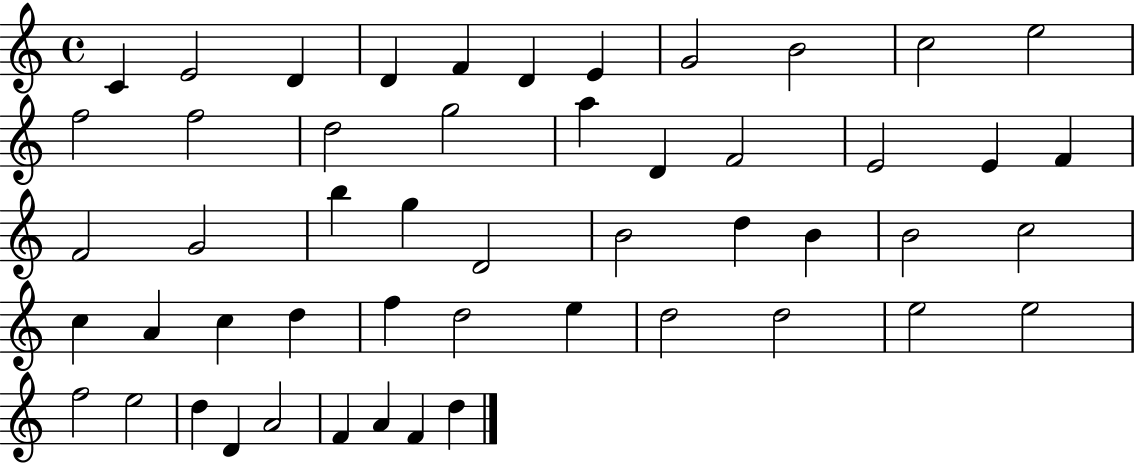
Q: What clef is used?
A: treble